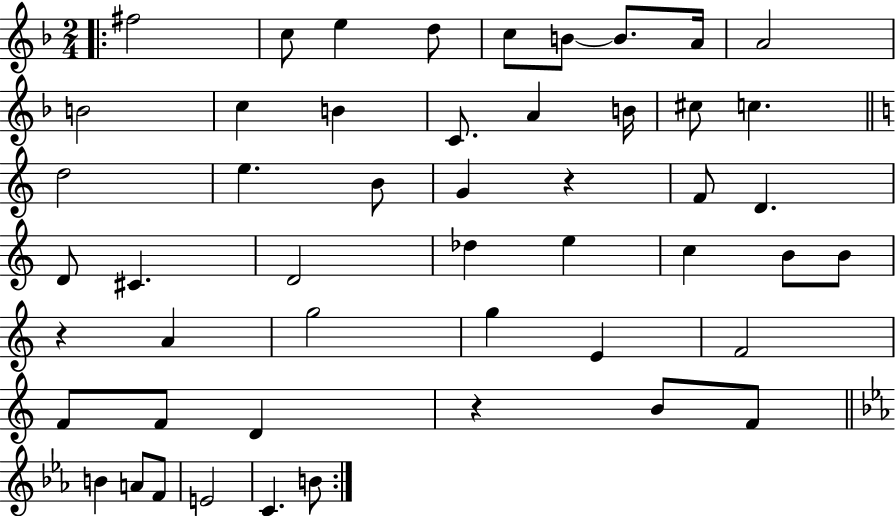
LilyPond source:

{
  \clef treble
  \numericTimeSignature
  \time 2/4
  \key f \major
  \repeat volta 2 { \bar ".|:" fis''2 | c''8 e''4 d''8 | c''8 b'8~ b'8. a'16 | a'2 | \break b'2 | c''4 b'4 | c'8. a'4 b'16 | cis''8 c''4. | \break \bar "||" \break \key c \major d''2 | e''4. b'8 | g'4 r4 | f'8 d'4. | \break d'8 cis'4. | d'2 | des''4 e''4 | c''4 b'8 b'8 | \break r4 a'4 | g''2 | g''4 e'4 | f'2 | \break f'8 f'8 d'4 | r4 b'8 f'8 | \bar "||" \break \key ees \major b'4 a'8 f'8 | e'2 | c'4. b'8 | }
}